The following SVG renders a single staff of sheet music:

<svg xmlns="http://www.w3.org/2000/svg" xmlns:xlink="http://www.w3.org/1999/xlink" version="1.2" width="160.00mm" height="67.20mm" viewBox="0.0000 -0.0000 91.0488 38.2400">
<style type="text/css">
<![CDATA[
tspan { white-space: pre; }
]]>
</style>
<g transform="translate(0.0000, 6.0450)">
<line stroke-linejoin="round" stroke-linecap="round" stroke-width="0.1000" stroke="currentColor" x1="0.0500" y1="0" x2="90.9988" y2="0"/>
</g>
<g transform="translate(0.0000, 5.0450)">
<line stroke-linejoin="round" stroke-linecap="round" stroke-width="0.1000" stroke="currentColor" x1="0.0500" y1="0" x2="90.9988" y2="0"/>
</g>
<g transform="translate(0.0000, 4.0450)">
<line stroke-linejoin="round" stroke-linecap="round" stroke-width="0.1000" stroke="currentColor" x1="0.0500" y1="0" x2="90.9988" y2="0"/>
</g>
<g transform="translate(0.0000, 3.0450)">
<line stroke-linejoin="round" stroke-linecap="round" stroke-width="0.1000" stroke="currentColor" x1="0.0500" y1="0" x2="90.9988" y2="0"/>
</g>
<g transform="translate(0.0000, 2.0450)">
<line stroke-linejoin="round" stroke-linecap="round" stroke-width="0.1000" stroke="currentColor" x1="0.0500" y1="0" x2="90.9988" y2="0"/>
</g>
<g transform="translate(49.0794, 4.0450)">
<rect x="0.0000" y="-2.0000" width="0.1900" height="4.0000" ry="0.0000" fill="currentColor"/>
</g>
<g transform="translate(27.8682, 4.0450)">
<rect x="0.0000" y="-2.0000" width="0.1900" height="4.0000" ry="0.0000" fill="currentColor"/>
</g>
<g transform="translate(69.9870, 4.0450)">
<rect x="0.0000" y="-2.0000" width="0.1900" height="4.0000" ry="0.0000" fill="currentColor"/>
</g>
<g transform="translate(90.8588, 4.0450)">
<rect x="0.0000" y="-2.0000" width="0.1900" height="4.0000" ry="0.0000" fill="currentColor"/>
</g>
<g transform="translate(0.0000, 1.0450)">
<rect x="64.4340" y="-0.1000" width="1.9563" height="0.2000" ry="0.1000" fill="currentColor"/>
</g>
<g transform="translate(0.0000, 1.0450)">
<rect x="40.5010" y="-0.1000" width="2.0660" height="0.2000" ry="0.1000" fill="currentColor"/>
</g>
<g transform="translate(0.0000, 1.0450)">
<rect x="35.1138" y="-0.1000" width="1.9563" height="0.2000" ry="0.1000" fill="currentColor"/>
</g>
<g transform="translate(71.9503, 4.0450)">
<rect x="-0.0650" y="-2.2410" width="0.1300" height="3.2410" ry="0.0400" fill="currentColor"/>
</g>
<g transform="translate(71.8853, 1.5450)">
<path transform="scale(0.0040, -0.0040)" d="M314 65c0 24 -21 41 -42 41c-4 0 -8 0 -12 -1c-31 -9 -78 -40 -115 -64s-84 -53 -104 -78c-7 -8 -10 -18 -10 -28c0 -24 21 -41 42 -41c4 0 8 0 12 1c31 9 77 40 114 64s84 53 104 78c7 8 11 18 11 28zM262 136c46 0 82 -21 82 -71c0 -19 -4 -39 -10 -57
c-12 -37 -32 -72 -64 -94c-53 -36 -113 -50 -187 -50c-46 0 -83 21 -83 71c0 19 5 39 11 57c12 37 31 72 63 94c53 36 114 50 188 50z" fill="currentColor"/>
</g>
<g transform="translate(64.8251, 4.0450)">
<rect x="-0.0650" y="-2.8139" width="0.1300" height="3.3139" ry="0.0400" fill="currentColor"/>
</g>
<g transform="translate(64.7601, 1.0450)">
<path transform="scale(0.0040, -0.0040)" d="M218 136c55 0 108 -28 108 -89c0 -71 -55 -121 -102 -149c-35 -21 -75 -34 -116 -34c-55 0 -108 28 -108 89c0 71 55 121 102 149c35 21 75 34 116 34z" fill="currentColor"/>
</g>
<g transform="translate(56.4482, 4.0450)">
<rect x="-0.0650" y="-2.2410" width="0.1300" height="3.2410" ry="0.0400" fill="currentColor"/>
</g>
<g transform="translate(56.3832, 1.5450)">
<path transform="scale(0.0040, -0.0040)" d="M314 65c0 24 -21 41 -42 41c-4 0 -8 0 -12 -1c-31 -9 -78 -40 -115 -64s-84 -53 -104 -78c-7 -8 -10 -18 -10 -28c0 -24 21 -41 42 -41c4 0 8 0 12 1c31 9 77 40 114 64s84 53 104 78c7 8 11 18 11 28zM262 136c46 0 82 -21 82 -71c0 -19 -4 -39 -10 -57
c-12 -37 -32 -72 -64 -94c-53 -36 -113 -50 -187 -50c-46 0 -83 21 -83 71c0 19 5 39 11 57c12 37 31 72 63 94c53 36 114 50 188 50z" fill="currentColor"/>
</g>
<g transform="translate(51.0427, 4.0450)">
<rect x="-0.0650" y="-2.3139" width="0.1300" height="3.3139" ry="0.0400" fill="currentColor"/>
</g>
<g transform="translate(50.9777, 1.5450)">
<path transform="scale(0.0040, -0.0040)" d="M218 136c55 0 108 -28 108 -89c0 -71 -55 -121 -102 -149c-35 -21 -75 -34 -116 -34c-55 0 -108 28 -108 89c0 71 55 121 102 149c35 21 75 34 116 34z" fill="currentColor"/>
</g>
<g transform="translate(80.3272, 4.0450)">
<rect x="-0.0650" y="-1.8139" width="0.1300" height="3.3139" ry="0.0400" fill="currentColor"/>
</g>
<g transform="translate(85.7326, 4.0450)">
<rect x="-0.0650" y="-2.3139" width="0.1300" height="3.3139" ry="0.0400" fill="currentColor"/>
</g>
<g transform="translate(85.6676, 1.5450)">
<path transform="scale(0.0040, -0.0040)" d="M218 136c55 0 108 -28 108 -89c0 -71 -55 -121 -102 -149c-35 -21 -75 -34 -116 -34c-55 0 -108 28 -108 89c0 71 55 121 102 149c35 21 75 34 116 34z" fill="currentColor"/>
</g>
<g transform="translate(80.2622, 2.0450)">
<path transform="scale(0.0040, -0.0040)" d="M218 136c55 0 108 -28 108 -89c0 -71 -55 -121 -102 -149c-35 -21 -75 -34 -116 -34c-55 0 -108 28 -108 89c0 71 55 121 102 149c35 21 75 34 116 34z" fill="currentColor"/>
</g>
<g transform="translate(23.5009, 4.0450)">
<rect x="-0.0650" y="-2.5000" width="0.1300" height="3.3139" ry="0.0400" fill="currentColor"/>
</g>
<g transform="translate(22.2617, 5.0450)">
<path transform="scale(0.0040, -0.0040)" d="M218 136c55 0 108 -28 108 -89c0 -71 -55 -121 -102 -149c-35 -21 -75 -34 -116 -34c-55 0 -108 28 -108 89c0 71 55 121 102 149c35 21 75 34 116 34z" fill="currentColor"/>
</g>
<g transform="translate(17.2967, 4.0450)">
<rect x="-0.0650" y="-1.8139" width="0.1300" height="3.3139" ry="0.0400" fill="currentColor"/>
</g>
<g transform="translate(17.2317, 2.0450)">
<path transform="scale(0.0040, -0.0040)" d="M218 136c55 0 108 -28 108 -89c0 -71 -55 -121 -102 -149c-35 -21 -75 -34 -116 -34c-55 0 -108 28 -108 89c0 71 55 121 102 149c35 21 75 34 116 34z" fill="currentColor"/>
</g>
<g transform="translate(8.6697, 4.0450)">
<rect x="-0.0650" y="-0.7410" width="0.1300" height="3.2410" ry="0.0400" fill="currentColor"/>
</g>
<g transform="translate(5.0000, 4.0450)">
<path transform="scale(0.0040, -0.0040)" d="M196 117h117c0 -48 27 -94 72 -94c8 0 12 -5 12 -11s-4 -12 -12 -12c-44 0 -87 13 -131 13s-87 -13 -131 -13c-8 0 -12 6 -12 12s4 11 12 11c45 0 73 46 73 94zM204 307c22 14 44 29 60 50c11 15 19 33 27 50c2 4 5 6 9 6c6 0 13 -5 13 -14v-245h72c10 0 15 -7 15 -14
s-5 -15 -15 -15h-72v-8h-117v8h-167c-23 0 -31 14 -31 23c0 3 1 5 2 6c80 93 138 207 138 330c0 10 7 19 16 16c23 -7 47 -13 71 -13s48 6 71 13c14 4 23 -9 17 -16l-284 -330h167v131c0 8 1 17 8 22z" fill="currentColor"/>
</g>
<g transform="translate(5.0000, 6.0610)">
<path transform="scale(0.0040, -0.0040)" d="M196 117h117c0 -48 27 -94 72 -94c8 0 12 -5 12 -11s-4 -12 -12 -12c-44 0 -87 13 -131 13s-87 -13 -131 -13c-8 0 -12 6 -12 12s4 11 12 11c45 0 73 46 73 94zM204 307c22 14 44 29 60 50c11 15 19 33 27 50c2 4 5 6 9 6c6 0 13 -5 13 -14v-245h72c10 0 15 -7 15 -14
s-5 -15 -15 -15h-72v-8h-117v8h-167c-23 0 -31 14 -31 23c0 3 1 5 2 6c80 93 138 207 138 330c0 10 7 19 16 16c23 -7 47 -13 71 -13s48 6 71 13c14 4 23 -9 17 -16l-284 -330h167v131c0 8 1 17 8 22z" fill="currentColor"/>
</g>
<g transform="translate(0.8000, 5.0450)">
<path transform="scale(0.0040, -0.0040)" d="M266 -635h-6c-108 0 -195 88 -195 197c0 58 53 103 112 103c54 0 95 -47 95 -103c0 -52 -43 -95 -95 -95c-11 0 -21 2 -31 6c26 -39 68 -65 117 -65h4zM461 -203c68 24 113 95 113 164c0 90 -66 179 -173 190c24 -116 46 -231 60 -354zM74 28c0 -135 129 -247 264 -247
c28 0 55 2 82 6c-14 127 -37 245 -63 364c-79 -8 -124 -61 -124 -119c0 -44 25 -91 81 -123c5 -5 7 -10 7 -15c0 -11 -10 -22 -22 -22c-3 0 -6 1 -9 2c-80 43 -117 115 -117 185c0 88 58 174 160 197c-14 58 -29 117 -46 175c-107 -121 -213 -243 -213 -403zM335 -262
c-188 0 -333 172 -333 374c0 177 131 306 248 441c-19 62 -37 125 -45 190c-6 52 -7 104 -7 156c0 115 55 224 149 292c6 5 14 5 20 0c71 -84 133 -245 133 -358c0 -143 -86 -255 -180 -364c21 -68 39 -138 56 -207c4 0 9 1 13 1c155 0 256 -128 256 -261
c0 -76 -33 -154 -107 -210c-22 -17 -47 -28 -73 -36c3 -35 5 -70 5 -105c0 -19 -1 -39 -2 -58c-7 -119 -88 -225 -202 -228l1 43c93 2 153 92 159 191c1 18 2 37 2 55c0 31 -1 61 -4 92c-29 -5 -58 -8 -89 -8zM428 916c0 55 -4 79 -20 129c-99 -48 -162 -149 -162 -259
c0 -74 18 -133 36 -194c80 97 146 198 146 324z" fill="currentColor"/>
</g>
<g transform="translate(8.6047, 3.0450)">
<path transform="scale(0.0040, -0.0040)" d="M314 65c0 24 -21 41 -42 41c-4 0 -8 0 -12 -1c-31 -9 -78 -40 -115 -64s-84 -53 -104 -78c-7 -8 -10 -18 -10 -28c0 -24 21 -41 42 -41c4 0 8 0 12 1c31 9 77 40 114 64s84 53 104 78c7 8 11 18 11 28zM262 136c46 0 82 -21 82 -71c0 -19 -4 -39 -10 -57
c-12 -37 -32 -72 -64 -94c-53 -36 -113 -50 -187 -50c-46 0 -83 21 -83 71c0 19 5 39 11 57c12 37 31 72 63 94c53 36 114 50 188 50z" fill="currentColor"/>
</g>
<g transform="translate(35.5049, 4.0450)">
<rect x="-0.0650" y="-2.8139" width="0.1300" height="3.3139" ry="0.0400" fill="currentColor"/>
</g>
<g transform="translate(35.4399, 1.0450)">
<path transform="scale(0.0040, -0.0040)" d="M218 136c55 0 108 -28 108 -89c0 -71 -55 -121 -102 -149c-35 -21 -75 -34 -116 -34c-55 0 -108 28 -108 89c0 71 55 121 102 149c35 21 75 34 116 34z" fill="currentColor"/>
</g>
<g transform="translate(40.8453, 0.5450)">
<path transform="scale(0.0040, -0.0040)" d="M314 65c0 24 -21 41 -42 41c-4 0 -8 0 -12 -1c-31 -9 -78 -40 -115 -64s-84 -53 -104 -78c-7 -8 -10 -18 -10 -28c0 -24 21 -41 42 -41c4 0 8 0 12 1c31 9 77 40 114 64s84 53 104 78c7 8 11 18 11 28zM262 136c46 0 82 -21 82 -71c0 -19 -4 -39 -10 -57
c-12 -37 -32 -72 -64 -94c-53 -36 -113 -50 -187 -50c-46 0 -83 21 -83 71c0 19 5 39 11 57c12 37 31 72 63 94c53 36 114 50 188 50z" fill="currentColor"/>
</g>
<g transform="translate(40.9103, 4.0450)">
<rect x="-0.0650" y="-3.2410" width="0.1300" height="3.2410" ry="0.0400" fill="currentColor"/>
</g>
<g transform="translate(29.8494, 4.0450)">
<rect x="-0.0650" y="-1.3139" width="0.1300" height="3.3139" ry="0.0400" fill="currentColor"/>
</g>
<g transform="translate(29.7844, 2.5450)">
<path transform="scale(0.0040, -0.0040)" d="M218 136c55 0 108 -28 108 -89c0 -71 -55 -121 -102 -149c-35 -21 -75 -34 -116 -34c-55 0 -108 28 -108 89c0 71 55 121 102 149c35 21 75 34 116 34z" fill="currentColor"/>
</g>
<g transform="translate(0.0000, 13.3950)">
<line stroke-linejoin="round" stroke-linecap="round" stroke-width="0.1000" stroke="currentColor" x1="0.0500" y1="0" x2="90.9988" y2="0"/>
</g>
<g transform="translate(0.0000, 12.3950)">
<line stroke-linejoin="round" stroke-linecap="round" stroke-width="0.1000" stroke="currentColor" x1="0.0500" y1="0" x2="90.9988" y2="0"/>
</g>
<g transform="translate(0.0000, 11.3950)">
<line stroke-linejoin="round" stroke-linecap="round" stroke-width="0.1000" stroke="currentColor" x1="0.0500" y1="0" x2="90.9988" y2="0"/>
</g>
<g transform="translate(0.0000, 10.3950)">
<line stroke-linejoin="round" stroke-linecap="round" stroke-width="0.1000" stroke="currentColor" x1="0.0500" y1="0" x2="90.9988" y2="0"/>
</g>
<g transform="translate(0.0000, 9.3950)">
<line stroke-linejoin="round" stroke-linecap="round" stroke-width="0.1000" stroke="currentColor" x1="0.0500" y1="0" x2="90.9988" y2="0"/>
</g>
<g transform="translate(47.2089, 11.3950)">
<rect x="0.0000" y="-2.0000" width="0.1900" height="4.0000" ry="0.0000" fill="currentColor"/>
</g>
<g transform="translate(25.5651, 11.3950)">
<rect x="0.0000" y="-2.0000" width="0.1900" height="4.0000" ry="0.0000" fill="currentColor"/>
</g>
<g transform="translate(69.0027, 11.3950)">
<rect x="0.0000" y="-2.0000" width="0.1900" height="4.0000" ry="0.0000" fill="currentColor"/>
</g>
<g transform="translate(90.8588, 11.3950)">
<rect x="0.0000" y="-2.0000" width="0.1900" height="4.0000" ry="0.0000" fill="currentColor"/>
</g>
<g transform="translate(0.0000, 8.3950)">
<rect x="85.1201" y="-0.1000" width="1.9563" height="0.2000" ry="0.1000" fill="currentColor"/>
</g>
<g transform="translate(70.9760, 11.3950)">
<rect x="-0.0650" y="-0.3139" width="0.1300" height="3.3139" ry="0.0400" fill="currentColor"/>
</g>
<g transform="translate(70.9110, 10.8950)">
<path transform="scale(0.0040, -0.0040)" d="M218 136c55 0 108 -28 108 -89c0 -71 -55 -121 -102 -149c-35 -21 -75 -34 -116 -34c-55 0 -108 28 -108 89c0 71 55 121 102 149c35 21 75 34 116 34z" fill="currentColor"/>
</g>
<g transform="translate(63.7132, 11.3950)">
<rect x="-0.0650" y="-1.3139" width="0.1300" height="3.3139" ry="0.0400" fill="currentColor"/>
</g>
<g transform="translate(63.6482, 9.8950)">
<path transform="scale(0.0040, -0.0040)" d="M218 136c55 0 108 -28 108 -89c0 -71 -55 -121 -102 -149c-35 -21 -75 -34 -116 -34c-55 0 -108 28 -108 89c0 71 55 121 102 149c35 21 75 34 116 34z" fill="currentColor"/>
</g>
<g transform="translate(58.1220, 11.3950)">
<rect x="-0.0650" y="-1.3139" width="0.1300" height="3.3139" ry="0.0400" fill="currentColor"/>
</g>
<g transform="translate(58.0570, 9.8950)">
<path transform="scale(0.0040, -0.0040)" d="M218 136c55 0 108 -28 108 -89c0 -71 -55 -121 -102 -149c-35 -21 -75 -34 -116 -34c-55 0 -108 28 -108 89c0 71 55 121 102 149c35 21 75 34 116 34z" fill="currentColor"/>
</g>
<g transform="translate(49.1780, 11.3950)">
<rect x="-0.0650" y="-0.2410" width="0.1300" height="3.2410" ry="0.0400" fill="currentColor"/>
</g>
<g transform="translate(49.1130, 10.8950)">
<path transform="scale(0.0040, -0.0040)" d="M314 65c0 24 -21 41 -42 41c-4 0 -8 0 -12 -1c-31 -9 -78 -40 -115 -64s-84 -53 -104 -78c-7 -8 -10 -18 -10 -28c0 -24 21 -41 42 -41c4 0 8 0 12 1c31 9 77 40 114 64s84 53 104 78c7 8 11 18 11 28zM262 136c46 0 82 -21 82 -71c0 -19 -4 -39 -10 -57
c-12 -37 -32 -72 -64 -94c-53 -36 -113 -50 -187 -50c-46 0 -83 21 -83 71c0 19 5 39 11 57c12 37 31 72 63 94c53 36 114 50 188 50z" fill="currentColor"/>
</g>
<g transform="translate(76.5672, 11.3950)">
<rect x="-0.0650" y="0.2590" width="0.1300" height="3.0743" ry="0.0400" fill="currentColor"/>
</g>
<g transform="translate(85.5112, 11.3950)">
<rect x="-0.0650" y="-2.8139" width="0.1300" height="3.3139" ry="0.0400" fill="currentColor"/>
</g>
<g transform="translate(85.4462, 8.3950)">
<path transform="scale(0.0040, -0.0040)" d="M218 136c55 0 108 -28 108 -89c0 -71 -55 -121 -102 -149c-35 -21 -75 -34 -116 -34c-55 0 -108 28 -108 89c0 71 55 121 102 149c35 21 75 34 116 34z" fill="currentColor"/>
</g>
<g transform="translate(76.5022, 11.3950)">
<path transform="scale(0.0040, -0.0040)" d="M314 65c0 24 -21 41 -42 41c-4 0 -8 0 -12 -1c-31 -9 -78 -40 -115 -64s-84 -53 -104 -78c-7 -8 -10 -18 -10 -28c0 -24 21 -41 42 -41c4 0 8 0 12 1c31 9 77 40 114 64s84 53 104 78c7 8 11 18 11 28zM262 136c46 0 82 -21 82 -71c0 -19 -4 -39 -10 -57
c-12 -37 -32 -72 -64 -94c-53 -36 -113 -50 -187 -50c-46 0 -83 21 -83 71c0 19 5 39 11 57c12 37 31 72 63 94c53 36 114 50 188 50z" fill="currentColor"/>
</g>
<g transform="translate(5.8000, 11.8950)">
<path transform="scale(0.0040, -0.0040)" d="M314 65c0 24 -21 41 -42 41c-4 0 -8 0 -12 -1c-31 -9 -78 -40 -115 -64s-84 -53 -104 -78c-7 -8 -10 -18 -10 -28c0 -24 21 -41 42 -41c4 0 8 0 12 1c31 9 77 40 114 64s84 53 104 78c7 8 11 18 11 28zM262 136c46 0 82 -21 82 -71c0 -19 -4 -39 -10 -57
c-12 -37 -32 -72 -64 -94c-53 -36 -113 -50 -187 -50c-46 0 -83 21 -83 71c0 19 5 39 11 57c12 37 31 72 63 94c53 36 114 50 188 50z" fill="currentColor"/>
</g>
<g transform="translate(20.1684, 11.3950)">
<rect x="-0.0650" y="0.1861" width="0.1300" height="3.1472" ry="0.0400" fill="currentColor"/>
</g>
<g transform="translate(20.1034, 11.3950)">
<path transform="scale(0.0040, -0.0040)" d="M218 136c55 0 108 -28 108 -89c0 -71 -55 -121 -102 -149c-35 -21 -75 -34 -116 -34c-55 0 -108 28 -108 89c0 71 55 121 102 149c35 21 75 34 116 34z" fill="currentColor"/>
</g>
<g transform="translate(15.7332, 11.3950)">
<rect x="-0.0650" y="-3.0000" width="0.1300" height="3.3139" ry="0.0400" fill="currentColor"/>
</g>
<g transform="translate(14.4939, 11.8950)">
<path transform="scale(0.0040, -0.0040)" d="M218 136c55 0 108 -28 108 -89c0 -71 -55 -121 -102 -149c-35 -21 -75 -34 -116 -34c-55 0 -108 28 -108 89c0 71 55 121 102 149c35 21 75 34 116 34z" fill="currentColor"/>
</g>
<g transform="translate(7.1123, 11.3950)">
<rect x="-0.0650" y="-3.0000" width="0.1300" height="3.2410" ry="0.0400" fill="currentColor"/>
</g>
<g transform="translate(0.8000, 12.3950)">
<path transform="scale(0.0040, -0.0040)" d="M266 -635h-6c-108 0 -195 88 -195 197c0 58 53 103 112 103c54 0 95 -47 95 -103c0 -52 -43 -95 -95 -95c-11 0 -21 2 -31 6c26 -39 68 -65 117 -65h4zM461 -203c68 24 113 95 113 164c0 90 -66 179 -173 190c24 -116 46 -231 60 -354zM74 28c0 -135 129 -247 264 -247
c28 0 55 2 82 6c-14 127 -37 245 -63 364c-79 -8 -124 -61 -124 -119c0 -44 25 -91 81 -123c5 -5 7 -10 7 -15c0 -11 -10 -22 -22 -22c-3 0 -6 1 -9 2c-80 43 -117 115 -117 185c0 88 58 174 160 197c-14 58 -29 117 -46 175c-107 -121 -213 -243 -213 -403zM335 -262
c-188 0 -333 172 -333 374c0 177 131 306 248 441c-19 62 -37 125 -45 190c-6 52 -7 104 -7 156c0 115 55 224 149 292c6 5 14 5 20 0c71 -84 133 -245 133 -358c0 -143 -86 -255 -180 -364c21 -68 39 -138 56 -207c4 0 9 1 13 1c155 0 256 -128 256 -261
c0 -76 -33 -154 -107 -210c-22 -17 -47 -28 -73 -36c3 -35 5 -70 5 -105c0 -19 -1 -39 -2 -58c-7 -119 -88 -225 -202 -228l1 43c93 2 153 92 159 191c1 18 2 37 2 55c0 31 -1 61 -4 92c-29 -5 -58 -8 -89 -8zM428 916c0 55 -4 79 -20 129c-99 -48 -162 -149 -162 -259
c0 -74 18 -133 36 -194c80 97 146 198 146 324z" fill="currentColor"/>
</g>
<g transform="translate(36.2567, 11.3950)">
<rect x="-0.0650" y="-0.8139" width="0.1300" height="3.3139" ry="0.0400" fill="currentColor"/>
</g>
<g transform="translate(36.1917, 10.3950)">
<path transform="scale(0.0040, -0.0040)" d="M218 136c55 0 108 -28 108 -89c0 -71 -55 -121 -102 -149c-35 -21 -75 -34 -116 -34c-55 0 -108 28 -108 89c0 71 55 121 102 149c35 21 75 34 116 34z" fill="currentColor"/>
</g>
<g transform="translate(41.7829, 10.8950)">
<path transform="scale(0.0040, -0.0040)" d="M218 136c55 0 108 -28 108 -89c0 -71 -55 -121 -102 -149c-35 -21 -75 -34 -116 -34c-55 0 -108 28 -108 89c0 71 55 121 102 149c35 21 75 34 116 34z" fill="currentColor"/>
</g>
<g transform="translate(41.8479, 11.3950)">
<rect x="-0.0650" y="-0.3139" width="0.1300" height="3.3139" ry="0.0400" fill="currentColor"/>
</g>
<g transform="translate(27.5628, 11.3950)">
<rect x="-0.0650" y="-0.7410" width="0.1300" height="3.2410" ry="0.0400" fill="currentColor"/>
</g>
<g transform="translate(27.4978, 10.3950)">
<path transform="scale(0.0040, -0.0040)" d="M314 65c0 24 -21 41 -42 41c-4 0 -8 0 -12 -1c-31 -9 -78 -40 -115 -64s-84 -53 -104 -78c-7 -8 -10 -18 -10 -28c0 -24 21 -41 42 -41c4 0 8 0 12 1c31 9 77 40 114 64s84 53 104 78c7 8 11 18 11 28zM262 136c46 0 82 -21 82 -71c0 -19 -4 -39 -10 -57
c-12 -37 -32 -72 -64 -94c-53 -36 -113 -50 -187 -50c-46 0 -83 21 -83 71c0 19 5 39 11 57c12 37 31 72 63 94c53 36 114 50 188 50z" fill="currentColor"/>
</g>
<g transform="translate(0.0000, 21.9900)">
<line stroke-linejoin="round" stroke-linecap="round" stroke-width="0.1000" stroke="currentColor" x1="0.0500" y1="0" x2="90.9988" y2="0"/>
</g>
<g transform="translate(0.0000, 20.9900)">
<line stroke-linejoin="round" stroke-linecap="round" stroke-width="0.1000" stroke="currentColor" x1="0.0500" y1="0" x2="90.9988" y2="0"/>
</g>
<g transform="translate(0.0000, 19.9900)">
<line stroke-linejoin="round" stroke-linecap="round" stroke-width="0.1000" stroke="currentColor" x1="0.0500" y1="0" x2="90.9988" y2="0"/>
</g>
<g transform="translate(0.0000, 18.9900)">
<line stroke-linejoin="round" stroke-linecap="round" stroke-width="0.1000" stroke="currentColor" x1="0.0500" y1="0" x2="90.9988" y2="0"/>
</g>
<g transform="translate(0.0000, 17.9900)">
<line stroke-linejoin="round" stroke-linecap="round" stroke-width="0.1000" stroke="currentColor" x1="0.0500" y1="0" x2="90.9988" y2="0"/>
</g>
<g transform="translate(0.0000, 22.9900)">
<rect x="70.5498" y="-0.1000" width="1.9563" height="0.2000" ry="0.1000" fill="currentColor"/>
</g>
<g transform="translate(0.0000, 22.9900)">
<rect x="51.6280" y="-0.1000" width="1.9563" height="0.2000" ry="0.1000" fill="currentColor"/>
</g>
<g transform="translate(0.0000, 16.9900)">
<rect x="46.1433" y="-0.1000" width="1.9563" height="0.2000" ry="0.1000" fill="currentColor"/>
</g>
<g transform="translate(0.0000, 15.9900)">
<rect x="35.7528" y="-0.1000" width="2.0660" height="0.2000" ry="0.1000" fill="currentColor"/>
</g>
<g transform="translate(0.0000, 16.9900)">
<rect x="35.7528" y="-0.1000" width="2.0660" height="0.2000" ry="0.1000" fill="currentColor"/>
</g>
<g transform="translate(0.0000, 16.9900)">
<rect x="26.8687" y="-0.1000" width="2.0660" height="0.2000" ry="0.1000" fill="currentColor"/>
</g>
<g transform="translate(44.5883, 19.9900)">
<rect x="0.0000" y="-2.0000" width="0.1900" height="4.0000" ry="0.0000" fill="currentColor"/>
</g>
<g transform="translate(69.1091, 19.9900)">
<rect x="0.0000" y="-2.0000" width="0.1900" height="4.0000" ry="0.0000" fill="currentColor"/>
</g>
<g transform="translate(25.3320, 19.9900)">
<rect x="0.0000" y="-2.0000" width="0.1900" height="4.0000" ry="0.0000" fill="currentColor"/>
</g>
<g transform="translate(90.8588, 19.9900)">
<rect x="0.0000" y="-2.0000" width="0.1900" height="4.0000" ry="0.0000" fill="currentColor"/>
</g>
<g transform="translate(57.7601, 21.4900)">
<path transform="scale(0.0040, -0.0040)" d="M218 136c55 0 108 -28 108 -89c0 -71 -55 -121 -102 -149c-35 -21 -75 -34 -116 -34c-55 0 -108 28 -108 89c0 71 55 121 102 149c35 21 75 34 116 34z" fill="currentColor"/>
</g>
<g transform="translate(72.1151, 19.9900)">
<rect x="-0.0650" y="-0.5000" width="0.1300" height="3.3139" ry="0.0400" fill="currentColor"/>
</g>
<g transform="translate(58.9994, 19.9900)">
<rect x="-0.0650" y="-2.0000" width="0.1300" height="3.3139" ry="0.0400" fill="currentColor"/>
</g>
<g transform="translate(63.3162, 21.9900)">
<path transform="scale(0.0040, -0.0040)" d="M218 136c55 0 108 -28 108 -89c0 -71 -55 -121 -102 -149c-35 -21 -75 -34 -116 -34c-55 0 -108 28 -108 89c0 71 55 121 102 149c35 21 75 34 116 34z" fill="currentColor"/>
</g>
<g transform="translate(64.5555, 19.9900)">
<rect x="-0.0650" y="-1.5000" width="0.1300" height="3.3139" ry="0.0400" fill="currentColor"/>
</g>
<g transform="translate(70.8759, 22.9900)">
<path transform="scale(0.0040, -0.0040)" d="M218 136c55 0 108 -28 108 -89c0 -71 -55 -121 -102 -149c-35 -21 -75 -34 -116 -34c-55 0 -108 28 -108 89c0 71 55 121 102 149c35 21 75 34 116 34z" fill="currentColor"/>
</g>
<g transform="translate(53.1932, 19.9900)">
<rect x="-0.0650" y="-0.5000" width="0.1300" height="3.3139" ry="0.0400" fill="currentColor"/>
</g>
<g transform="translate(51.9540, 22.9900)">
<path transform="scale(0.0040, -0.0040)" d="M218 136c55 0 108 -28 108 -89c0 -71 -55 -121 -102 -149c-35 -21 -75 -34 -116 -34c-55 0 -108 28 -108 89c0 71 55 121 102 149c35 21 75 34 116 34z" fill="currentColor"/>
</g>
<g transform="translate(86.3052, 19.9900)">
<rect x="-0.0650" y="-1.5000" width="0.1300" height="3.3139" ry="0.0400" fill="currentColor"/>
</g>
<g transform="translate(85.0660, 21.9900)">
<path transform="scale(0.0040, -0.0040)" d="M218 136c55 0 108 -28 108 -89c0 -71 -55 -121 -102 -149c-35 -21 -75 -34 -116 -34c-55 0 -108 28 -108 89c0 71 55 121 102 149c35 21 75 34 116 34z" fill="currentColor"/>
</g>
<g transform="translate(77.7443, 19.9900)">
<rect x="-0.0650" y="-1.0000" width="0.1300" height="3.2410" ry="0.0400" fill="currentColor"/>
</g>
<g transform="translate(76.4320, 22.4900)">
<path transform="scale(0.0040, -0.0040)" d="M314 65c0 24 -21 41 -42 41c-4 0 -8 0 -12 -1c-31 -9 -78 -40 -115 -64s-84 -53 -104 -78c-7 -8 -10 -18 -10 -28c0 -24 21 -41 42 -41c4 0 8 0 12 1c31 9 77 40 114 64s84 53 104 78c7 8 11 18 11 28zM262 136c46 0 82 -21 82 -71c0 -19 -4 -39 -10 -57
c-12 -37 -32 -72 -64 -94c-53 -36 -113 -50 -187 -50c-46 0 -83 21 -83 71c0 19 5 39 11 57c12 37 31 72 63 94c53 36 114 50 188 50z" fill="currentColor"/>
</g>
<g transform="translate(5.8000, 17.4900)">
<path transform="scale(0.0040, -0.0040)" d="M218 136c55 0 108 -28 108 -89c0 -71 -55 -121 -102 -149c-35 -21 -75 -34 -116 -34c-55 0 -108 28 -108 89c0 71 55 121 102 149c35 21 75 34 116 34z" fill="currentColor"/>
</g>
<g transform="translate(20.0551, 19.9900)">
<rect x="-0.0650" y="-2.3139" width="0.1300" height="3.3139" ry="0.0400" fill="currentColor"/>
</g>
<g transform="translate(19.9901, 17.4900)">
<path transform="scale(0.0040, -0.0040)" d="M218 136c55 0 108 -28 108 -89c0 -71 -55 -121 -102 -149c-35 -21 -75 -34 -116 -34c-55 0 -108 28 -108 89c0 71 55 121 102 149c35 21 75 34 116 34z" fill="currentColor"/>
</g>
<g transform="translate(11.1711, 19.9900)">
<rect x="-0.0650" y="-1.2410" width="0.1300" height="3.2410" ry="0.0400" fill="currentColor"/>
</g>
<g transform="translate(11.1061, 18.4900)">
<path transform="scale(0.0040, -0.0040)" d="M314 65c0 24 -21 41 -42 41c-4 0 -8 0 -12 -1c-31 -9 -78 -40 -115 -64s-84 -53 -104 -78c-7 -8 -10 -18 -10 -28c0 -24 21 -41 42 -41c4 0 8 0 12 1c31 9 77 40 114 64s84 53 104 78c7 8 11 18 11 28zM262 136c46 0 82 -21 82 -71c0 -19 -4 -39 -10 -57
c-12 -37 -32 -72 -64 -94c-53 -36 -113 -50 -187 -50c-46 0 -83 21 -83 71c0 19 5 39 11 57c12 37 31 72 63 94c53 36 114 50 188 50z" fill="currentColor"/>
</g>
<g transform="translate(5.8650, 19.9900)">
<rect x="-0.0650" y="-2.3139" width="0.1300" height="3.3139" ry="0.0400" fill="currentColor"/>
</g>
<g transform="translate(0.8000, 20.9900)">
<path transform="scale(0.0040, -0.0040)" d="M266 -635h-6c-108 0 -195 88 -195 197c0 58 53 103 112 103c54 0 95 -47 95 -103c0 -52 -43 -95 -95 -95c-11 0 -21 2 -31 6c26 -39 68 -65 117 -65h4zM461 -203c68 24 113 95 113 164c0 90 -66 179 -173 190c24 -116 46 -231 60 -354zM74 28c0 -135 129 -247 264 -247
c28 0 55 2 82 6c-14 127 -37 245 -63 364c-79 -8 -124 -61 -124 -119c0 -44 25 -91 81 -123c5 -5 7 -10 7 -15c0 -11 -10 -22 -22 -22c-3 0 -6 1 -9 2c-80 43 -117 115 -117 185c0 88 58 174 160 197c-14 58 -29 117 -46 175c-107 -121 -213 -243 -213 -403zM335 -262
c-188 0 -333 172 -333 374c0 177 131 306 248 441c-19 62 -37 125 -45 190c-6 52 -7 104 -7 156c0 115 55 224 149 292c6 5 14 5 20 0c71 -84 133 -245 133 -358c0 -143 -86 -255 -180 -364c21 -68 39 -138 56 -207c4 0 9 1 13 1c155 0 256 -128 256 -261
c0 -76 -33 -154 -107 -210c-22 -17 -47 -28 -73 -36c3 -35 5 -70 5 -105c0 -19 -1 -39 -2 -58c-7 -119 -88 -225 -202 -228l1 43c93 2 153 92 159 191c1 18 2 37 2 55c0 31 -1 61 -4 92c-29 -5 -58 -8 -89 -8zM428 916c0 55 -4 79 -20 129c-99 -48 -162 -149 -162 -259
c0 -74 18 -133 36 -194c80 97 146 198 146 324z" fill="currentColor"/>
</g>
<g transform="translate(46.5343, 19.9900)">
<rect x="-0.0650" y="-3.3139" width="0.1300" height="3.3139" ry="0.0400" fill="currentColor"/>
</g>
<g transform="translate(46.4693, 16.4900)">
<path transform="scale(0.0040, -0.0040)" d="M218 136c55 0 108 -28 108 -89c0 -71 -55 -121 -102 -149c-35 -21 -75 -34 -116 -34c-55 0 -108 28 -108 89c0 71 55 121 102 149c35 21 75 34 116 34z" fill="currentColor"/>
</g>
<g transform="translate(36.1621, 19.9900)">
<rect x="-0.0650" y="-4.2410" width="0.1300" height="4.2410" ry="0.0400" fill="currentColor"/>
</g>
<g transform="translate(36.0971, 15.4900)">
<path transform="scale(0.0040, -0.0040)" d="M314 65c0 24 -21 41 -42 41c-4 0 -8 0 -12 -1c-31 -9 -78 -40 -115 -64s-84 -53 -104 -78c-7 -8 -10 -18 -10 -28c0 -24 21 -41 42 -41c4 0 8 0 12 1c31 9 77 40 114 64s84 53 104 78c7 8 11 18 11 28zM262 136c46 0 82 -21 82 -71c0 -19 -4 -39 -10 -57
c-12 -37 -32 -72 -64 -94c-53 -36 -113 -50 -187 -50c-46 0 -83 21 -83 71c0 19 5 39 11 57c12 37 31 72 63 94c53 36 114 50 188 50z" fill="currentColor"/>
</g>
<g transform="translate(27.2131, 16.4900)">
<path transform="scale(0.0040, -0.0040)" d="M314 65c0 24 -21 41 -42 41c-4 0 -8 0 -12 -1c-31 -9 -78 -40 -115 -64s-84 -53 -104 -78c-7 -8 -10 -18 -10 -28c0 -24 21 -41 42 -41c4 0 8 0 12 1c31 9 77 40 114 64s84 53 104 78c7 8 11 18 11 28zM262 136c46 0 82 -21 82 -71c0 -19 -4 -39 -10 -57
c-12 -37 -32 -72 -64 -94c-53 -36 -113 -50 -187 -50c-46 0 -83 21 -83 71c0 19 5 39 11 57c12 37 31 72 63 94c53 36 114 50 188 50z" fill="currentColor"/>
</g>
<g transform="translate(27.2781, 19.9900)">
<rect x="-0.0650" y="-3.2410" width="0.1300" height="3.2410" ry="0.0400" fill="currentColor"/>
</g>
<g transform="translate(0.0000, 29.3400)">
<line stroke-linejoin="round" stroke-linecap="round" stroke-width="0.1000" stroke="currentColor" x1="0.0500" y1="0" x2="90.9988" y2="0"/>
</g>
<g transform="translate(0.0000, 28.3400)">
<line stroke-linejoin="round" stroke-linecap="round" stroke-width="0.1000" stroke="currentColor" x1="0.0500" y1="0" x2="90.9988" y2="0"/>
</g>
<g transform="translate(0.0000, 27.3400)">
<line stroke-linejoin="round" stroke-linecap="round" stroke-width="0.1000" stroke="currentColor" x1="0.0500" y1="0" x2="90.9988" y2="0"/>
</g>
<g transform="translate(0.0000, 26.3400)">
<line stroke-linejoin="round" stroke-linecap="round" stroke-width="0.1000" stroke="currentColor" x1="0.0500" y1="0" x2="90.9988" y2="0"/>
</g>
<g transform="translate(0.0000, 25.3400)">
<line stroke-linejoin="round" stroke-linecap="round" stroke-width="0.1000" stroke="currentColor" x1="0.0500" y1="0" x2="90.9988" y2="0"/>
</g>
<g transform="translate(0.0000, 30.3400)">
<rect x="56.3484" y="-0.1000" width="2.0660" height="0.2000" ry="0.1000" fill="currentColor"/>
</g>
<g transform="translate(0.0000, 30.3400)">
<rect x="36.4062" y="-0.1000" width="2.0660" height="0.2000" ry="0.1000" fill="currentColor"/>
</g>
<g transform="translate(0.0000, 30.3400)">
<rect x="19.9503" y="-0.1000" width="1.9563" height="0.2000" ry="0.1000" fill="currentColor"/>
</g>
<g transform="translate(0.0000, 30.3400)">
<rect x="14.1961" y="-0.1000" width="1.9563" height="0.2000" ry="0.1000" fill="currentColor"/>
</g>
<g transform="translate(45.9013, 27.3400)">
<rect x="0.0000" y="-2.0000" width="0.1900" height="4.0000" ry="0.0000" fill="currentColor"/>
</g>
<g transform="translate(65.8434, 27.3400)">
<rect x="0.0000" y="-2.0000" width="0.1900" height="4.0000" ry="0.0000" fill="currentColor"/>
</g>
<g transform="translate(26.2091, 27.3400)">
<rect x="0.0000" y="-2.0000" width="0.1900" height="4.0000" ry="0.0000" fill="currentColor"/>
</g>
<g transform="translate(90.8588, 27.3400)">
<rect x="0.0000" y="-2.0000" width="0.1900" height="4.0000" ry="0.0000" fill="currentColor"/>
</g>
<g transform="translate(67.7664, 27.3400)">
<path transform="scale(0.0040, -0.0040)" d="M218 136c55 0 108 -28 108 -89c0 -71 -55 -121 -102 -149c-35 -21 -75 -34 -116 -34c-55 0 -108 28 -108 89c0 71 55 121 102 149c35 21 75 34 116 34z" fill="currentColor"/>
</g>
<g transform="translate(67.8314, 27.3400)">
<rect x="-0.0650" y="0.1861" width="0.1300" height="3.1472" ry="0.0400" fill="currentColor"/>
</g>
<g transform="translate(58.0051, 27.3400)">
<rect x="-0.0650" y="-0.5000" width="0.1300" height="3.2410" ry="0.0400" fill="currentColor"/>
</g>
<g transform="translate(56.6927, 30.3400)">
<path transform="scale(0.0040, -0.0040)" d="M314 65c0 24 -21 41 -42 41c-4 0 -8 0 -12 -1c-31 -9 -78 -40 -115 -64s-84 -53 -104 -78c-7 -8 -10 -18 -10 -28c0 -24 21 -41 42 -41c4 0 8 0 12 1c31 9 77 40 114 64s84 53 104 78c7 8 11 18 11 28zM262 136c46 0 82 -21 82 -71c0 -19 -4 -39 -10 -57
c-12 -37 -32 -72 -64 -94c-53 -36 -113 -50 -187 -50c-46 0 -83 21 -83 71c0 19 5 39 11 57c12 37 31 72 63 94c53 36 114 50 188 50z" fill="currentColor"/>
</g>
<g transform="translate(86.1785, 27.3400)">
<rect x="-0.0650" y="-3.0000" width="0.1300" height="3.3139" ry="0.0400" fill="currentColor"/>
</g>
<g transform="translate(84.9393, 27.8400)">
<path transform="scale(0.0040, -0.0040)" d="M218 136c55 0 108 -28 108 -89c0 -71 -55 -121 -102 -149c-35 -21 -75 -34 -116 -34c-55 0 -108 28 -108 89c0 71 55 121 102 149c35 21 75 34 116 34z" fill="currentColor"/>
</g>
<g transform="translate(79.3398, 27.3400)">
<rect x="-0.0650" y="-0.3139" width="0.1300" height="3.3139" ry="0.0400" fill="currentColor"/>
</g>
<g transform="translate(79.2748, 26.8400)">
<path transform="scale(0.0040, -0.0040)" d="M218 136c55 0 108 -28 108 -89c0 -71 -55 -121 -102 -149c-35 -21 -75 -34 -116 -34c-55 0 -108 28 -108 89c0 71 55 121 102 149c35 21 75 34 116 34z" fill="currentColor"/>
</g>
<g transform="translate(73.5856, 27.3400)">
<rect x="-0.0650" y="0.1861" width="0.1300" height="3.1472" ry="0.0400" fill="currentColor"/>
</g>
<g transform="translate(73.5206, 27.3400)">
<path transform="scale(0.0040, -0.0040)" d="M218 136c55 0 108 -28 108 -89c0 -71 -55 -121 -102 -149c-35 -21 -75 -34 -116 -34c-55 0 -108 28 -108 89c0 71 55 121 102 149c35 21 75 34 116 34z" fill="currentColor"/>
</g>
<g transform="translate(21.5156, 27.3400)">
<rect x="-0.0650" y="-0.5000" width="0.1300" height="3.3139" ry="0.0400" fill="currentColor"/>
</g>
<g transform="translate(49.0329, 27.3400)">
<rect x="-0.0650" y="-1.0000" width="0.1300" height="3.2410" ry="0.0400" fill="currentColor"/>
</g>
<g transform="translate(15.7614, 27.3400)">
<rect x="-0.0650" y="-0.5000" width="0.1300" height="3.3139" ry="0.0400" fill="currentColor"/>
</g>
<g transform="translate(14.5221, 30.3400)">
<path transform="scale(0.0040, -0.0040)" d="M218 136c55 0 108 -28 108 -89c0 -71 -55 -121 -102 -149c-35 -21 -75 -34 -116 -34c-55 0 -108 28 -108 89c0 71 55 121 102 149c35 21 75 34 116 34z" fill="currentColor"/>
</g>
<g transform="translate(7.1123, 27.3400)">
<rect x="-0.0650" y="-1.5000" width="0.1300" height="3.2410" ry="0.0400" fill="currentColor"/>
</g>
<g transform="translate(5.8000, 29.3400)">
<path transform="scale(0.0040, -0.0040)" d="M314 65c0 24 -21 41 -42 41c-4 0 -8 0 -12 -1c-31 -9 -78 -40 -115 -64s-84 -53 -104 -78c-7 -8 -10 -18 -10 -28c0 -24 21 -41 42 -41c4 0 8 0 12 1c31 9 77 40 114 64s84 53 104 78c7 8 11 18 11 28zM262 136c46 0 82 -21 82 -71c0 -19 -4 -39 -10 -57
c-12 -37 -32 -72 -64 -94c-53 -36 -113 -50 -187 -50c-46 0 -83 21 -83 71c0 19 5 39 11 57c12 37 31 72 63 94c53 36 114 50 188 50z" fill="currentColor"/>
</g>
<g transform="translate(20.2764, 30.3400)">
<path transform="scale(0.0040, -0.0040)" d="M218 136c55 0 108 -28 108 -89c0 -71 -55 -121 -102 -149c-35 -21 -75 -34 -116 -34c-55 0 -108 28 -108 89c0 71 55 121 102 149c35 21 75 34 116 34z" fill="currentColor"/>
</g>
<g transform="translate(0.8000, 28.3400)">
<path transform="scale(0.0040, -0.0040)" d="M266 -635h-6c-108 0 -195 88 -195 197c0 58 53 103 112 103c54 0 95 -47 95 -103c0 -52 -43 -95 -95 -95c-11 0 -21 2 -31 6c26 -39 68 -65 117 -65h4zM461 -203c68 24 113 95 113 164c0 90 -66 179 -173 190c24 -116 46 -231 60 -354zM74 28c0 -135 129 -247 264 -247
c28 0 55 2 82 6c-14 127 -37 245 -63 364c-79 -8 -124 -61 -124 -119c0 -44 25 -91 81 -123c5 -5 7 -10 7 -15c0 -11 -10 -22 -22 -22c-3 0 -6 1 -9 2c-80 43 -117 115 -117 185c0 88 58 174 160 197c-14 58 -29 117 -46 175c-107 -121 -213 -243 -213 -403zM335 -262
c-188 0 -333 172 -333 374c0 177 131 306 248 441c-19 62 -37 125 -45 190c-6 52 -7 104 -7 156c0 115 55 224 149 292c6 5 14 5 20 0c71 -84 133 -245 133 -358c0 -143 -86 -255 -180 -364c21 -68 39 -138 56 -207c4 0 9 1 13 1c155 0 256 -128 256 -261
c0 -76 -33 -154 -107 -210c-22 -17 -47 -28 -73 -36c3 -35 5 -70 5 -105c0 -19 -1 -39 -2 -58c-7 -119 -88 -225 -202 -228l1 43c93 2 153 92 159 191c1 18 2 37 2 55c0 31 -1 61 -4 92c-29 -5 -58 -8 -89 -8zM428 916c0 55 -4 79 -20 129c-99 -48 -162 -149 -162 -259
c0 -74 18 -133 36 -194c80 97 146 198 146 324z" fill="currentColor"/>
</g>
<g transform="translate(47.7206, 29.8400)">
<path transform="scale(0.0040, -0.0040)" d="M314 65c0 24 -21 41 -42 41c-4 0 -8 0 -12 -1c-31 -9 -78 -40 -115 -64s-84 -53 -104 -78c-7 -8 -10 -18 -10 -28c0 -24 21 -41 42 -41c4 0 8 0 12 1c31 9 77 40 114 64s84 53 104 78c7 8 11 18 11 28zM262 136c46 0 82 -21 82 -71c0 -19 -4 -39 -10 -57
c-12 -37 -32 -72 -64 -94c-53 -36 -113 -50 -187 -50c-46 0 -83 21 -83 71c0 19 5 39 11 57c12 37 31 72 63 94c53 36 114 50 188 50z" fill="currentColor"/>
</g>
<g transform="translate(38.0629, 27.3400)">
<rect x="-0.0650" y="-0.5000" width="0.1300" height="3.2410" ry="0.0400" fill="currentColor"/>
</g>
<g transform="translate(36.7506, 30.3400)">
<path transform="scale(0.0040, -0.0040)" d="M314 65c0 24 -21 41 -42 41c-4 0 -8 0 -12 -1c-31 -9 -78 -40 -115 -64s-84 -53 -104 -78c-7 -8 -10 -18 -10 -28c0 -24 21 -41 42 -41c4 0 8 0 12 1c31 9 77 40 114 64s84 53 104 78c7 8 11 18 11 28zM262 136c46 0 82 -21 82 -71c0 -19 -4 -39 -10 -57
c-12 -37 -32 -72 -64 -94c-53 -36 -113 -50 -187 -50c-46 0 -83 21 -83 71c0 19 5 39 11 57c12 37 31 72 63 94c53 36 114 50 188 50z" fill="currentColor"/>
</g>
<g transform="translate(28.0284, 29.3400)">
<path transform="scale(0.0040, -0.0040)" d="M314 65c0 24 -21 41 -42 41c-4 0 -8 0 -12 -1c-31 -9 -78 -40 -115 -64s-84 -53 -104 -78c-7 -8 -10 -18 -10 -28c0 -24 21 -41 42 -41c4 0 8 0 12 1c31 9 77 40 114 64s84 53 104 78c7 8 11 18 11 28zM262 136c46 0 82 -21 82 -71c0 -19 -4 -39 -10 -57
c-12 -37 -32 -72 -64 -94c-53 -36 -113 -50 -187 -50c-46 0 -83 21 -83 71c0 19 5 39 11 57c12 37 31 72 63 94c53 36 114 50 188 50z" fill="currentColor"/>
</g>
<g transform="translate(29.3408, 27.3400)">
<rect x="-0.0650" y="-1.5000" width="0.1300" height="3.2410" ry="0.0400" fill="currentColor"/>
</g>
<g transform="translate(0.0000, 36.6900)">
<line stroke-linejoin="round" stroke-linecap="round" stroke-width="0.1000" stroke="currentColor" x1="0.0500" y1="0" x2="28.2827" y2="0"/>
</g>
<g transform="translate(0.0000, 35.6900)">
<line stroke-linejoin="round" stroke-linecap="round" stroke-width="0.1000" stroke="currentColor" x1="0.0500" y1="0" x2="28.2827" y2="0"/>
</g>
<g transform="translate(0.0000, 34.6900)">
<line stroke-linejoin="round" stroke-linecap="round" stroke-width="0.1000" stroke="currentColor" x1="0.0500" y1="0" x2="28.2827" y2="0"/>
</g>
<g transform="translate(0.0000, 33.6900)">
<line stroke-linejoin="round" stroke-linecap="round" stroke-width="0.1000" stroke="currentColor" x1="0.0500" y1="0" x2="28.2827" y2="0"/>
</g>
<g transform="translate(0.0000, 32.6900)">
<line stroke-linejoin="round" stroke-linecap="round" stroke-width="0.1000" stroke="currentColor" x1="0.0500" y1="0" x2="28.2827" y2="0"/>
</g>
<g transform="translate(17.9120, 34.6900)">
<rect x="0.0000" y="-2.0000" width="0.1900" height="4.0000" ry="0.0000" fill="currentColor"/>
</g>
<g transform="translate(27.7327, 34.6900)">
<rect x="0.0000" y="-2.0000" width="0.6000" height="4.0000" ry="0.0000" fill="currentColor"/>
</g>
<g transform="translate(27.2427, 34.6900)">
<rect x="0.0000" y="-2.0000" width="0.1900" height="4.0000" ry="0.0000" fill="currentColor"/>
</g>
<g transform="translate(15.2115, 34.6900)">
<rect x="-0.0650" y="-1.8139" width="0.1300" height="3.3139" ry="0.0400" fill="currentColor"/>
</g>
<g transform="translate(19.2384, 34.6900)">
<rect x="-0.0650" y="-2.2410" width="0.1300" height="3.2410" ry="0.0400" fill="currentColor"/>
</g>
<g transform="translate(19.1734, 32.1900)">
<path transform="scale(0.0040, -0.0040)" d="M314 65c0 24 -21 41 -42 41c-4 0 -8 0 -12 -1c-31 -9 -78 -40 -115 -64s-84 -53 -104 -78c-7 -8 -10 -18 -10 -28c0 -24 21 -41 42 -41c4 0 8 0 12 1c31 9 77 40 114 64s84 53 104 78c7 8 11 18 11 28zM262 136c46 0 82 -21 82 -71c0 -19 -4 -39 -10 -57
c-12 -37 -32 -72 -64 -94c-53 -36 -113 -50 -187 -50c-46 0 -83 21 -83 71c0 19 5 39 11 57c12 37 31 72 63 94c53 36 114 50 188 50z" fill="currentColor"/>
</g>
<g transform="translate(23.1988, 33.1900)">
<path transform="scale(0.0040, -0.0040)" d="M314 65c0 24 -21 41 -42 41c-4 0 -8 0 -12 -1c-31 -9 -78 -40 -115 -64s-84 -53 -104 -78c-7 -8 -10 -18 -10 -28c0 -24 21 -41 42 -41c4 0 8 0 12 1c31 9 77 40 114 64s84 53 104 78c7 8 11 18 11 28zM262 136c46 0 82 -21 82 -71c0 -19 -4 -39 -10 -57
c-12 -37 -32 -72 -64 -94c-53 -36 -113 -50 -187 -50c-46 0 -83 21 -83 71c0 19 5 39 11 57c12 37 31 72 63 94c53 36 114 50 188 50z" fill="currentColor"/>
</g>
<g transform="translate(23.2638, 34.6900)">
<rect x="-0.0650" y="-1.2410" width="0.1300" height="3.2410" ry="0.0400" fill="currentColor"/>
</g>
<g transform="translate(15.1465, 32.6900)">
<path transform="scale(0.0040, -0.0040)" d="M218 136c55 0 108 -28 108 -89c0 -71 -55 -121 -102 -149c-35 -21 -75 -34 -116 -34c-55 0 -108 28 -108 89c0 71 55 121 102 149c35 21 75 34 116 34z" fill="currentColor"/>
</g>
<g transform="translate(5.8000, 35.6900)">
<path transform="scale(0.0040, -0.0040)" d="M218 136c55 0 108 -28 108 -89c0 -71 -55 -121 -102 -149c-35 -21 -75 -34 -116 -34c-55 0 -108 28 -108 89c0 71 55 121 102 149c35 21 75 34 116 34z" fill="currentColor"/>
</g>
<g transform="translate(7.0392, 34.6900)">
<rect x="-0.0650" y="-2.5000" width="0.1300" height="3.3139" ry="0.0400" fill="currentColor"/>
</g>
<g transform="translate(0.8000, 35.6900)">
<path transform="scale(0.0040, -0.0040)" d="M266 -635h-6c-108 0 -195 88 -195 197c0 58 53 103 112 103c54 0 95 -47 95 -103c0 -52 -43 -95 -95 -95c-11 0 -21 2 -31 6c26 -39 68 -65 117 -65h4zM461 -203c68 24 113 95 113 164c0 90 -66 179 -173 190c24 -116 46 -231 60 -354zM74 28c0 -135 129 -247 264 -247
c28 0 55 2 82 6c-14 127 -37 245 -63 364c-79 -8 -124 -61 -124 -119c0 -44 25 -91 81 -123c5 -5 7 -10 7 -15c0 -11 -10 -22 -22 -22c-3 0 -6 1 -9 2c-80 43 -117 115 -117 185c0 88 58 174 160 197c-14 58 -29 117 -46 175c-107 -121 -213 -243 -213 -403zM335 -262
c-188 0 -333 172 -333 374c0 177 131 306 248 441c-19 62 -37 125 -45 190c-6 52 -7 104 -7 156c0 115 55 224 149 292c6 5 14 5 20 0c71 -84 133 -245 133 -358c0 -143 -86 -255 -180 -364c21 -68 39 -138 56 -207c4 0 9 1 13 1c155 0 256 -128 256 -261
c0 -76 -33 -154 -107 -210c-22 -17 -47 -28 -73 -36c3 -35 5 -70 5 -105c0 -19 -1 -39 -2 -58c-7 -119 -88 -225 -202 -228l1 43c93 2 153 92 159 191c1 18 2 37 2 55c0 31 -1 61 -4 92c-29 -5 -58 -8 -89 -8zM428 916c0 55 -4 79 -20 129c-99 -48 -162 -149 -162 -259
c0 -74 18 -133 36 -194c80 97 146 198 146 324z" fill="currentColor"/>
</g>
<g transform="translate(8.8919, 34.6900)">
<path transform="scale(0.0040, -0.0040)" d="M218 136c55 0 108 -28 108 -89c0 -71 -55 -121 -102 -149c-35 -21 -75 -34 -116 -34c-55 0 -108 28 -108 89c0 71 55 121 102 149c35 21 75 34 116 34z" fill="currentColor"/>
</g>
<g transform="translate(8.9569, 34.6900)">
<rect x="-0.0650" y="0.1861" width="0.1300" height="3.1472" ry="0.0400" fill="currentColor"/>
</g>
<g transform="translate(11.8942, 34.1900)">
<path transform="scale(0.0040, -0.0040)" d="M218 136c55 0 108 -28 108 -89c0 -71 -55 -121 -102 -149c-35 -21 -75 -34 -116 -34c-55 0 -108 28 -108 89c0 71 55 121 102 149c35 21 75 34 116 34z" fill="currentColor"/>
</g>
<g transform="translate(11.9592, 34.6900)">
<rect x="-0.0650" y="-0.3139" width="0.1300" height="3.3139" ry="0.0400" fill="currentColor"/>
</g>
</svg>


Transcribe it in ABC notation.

X:1
T:
M:4/4
L:1/8
K:C
d4 f2 G2 | e2 a2 b4 | g2 g4 a2 | g4 f2 g2 |
A4 A2 B2 | d4 d2 c2 | c4 e2 e2 | c2 B4 a2 |
g2 e4 g2 | b4 d'4 | b2 C2 F2 E2 | C2 D4 E2 |
E4 C2 C2 | E4 C4 | D4 C4 | B2 B2 c2 A2 |
G2 B2 c2 f2 | g4 e4 |]